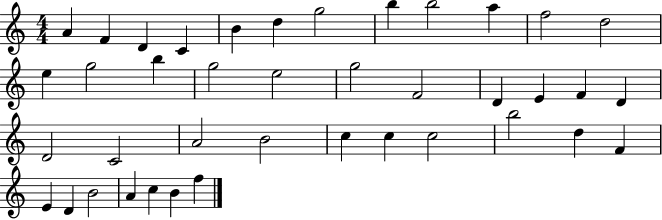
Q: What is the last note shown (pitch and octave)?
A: F5